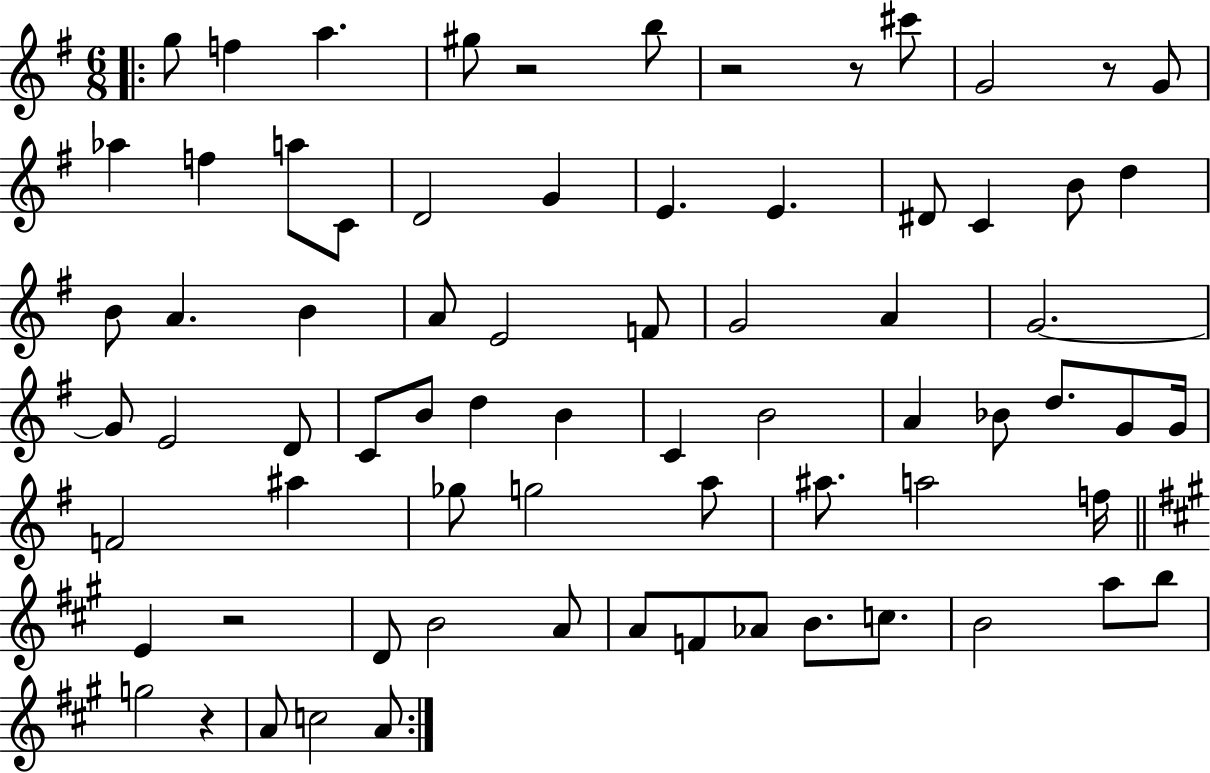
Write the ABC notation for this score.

X:1
T:
M:6/8
L:1/8
K:G
|: g =f2 a3 | ^g z4 b | z4 z ^c' | G4 z G |
_a2 =f2 =a C | D4 G2 | E3 E3 | ^D C2 B =d2 |
B A3 B2 | A E4 =F | G4 A2 | G6- |
G E4 D | C B d2 B2 | C2 B4 | A2 _B d3/2 G G/2 |
=F4 ^a2 | _g =g4 a | ^a3/2 =a4 =f/2 ||
K:A
E2 z4 | D B4 A | A =F _A B3/2 =c3/2 | B4 a b |
=g4 z2 | A =c4 A :|